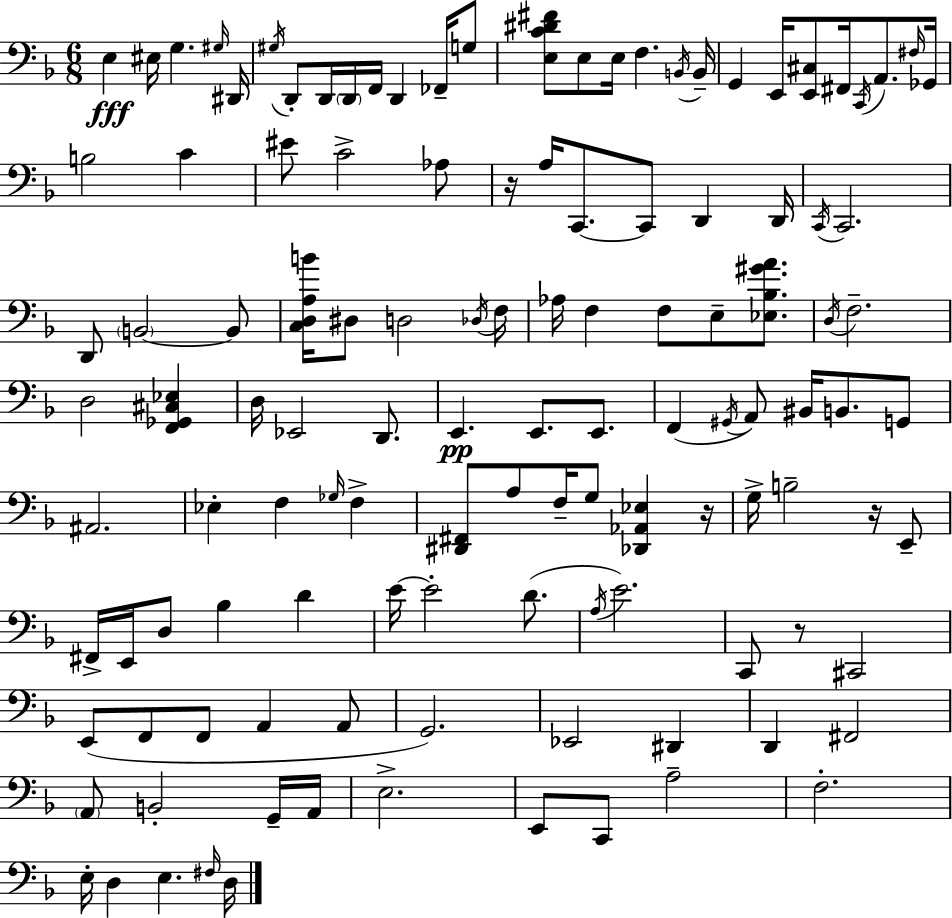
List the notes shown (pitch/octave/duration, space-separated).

E3/q E#3/s G3/q. {G#3/s} D#2/s {G#3/s} D2/e D2/s D2/s F2/s D2/q Fb2/s G3/e [E3,C4,D#4,F#4]/e E3/e E3/s F3/q. {B2/s} B2/s G2/q E2/s [E2,C#3]/e F#2/s {C2/s} A2/e. {F#3/s} Gb2/s B3/h C4/q E#4/e C4/h Ab3/e R/s A3/s C2/e. C2/e D2/q D2/s {C2/s} C2/h. D2/e B2/h B2/e [C3,D3,A3,B4]/s D#3/e D3/h {Db3/s} F3/s Ab3/s F3/q F3/e E3/e [Eb3,Bb3,G#4,A4]/e. {D3/s} F3/h. D3/h [F2,Gb2,C#3,Eb3]/q D3/s Eb2/h D2/e. E2/q. E2/e. E2/e. F2/q {G#2/s} A2/e B#2/s B2/e. G2/e A#2/h. Eb3/q F3/q {Gb3/s} F3/q [D#2,F#2]/e A3/e F3/s G3/e [Db2,Ab2,Eb3]/q R/s G3/s B3/h R/s E2/e F#2/s E2/s D3/e Bb3/q D4/q E4/s E4/h D4/e. {A3/s} E4/h. C2/e R/e C#2/h E2/e F2/e F2/e A2/q A2/e G2/h. Eb2/h D#2/q D2/q F#2/h A2/e B2/h G2/s A2/s E3/h. E2/e C2/e A3/h F3/h. E3/s D3/q E3/q. {F#3/s} D3/s